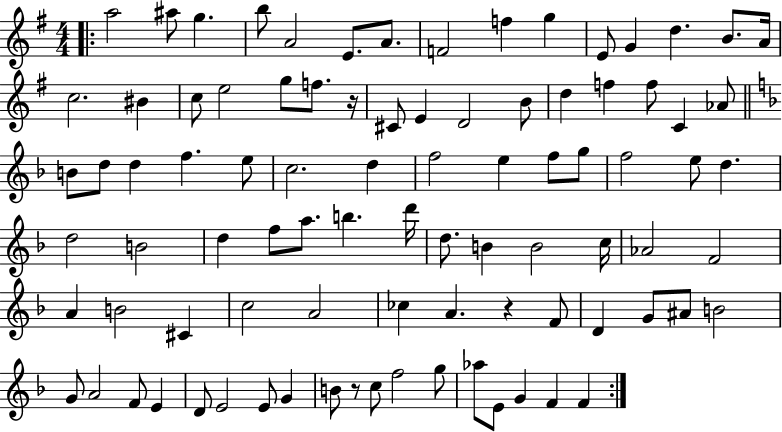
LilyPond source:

{
  \clef treble
  \numericTimeSignature
  \time 4/4
  \key g \major
  \repeat volta 2 { \bar ".|:" a''2 ais''8 g''4. | b''8 a'2 e'8. a'8. | f'2 f''4 g''4 | e'8 g'4 d''4. b'8. a'16 | \break c''2. bis'4 | c''8 e''2 g''8 f''8. r16 | cis'8 e'4 d'2 b'8 | d''4 f''4 f''8 c'4 aes'8 | \break \bar "||" \break \key f \major b'8 d''8 d''4 f''4. e''8 | c''2. d''4 | f''2 e''4 f''8 g''8 | f''2 e''8 d''4. | \break d''2 b'2 | d''4 f''8 a''8. b''4. d'''16 | d''8. b'4 b'2 c''16 | aes'2 f'2 | \break a'4 b'2 cis'4 | c''2 a'2 | ces''4 a'4. r4 f'8 | d'4 g'8 ais'8 b'2 | \break g'8 a'2 f'8 e'4 | d'8 e'2 e'8 g'4 | b'8 r8 c''8 f''2 g''8 | aes''8 e'8 g'4 f'4 f'4 | \break }
}